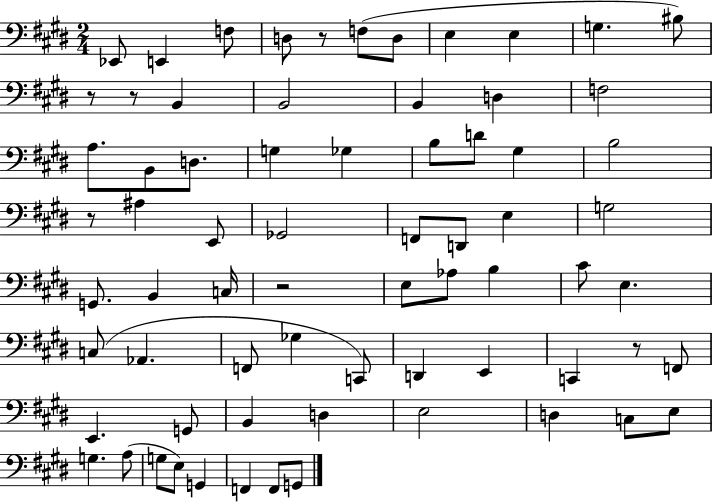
{
  \clef bass
  \numericTimeSignature
  \time 2/4
  \key e \major
  ees,8 e,4 f8 | d8 r8 f8( d8 | e4 e4 | g4. bis8) | \break r8 r8 b,4 | b,2 | b,4 d4 | f2 | \break a8. b,8 d8. | g4 ges4 | b8 d'8 gis4 | b2 | \break r8 ais4 e,8 | ges,2 | f,8 d,8 e4 | g2 | \break g,8. b,4 c16 | r2 | e8 aes8 b4 | cis'8 e4. | \break c8( aes,4. | f,8 ges4 c,8) | d,4 e,4 | c,4 r8 f,8 | \break e,4. g,8 | b,4 d4 | e2 | d4 c8 e8 | \break g4. a8( | g8 e8) g,4 | f,4 f,8 g,8 | \bar "|."
}